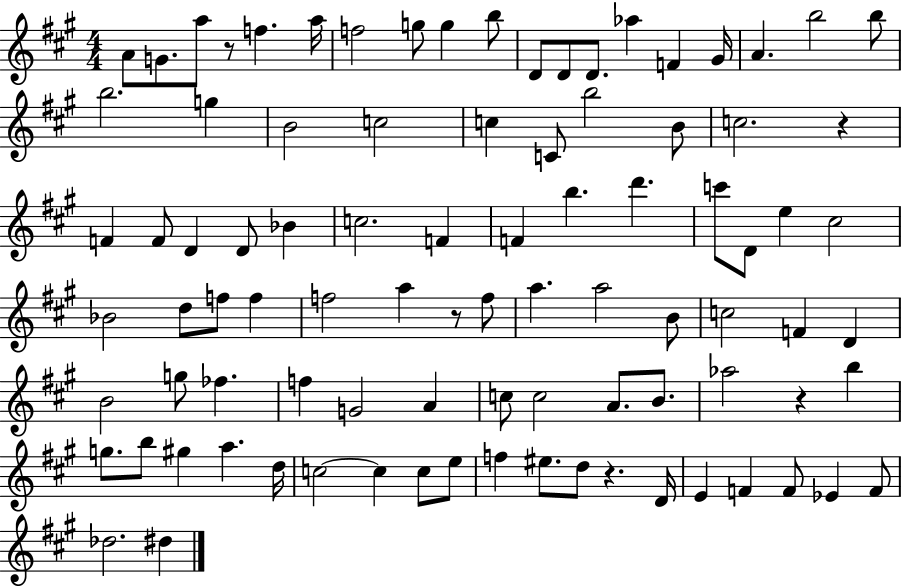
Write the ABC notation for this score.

X:1
T:
M:4/4
L:1/8
K:A
A =G3/2 a z =f3 a/2 | =f4 =g =g2 b | D D D3/2 _a2 =F2 G/2 | A3 b4 b |
b6 =g2 | B4 =c4 | =c2 =C b4 B | =c6 z2 |
=F2 =F D2 D _B2 | =c6 =F2 | =F2 b3 d'3 | =c' D e2 ^c4 |
_B4 d =f =f2 | =f4 a2 z =f | a3 a4 B | =c4 =F2 D2 |
B4 =g _f3 | =f2 =G4 A2 | =c =c4 A3/2 B3/2 | _a4 z2 b2 |
=g3/2 b ^g2 a3 d/2 | =c4- =c2 =c e | =f2 ^e3/2 d z3 D/2 | E2 =F2 =F _E2 =F |
_d6 ^d2 |]